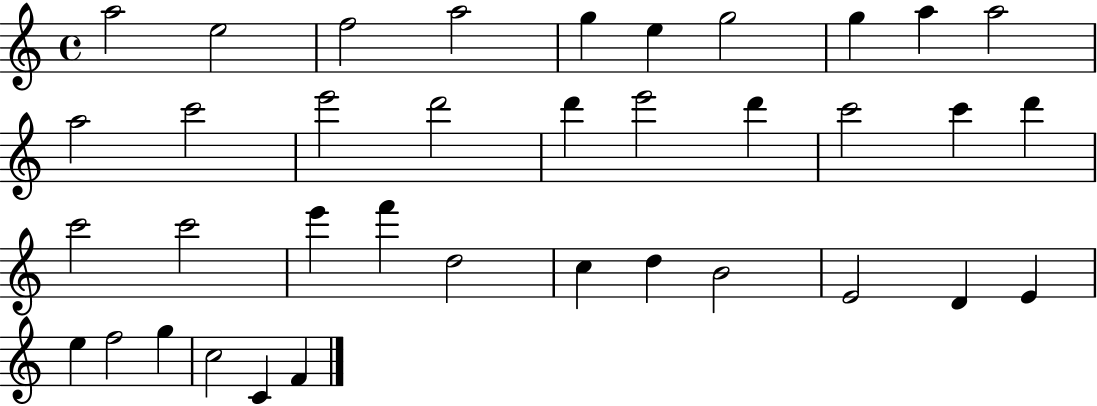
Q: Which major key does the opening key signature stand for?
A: C major